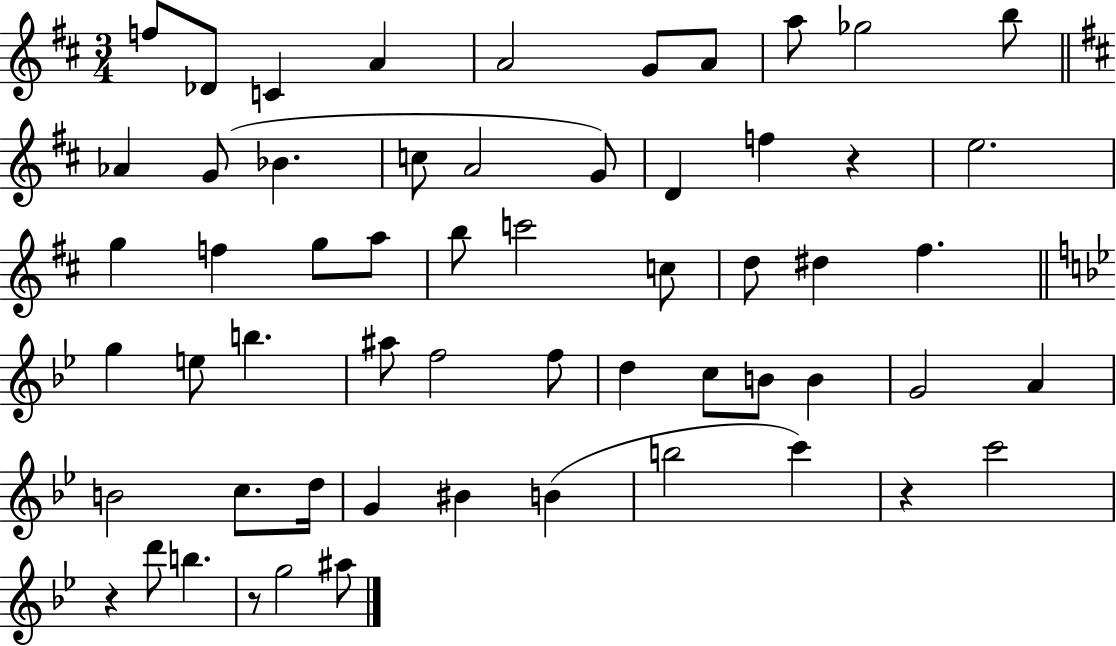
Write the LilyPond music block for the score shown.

{
  \clef treble
  \numericTimeSignature
  \time 3/4
  \key d \major
  f''8 des'8 c'4 a'4 | a'2 g'8 a'8 | a''8 ges''2 b''8 | \bar "||" \break \key d \major aes'4 g'8( bes'4. | c''8 a'2 g'8) | d'4 f''4 r4 | e''2. | \break g''4 f''4 g''8 a''8 | b''8 c'''2 c''8 | d''8 dis''4 fis''4. | \bar "||" \break \key bes \major g''4 e''8 b''4. | ais''8 f''2 f''8 | d''4 c''8 b'8 b'4 | g'2 a'4 | \break b'2 c''8. d''16 | g'4 bis'4 b'4( | b''2 c'''4) | r4 c'''2 | \break r4 d'''8 b''4. | r8 g''2 ais''8 | \bar "|."
}